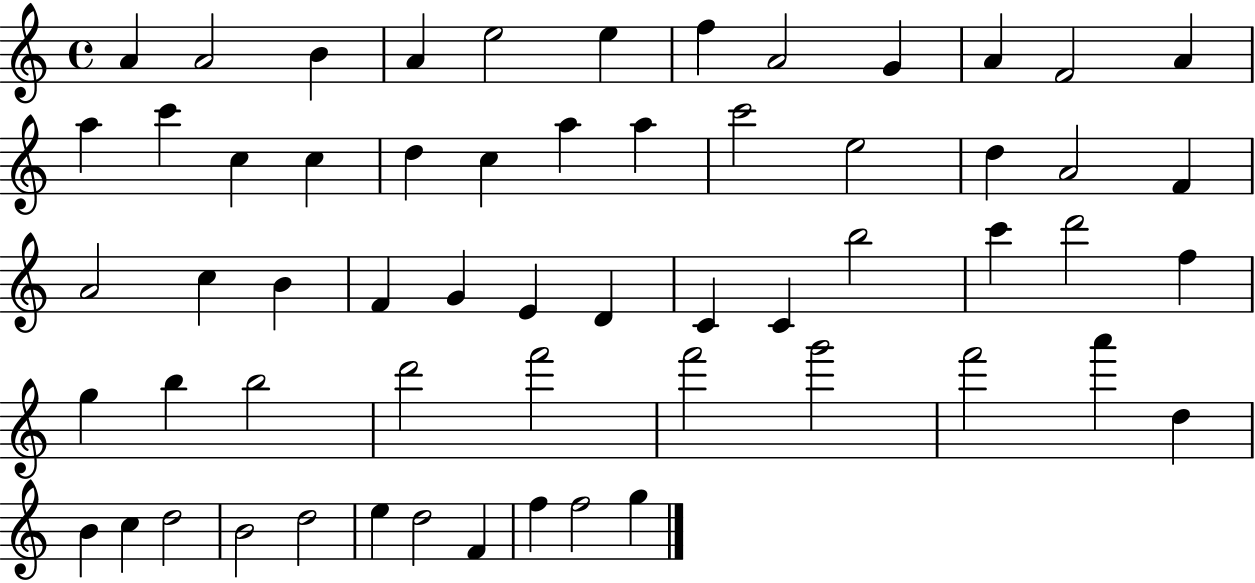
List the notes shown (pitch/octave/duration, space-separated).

A4/q A4/h B4/q A4/q E5/h E5/q F5/q A4/h G4/q A4/q F4/h A4/q A5/q C6/q C5/q C5/q D5/q C5/q A5/q A5/q C6/h E5/h D5/q A4/h F4/q A4/h C5/q B4/q F4/q G4/q E4/q D4/q C4/q C4/q B5/h C6/q D6/h F5/q G5/q B5/q B5/h D6/h F6/h F6/h G6/h F6/h A6/q D5/q B4/q C5/q D5/h B4/h D5/h E5/q D5/h F4/q F5/q F5/h G5/q